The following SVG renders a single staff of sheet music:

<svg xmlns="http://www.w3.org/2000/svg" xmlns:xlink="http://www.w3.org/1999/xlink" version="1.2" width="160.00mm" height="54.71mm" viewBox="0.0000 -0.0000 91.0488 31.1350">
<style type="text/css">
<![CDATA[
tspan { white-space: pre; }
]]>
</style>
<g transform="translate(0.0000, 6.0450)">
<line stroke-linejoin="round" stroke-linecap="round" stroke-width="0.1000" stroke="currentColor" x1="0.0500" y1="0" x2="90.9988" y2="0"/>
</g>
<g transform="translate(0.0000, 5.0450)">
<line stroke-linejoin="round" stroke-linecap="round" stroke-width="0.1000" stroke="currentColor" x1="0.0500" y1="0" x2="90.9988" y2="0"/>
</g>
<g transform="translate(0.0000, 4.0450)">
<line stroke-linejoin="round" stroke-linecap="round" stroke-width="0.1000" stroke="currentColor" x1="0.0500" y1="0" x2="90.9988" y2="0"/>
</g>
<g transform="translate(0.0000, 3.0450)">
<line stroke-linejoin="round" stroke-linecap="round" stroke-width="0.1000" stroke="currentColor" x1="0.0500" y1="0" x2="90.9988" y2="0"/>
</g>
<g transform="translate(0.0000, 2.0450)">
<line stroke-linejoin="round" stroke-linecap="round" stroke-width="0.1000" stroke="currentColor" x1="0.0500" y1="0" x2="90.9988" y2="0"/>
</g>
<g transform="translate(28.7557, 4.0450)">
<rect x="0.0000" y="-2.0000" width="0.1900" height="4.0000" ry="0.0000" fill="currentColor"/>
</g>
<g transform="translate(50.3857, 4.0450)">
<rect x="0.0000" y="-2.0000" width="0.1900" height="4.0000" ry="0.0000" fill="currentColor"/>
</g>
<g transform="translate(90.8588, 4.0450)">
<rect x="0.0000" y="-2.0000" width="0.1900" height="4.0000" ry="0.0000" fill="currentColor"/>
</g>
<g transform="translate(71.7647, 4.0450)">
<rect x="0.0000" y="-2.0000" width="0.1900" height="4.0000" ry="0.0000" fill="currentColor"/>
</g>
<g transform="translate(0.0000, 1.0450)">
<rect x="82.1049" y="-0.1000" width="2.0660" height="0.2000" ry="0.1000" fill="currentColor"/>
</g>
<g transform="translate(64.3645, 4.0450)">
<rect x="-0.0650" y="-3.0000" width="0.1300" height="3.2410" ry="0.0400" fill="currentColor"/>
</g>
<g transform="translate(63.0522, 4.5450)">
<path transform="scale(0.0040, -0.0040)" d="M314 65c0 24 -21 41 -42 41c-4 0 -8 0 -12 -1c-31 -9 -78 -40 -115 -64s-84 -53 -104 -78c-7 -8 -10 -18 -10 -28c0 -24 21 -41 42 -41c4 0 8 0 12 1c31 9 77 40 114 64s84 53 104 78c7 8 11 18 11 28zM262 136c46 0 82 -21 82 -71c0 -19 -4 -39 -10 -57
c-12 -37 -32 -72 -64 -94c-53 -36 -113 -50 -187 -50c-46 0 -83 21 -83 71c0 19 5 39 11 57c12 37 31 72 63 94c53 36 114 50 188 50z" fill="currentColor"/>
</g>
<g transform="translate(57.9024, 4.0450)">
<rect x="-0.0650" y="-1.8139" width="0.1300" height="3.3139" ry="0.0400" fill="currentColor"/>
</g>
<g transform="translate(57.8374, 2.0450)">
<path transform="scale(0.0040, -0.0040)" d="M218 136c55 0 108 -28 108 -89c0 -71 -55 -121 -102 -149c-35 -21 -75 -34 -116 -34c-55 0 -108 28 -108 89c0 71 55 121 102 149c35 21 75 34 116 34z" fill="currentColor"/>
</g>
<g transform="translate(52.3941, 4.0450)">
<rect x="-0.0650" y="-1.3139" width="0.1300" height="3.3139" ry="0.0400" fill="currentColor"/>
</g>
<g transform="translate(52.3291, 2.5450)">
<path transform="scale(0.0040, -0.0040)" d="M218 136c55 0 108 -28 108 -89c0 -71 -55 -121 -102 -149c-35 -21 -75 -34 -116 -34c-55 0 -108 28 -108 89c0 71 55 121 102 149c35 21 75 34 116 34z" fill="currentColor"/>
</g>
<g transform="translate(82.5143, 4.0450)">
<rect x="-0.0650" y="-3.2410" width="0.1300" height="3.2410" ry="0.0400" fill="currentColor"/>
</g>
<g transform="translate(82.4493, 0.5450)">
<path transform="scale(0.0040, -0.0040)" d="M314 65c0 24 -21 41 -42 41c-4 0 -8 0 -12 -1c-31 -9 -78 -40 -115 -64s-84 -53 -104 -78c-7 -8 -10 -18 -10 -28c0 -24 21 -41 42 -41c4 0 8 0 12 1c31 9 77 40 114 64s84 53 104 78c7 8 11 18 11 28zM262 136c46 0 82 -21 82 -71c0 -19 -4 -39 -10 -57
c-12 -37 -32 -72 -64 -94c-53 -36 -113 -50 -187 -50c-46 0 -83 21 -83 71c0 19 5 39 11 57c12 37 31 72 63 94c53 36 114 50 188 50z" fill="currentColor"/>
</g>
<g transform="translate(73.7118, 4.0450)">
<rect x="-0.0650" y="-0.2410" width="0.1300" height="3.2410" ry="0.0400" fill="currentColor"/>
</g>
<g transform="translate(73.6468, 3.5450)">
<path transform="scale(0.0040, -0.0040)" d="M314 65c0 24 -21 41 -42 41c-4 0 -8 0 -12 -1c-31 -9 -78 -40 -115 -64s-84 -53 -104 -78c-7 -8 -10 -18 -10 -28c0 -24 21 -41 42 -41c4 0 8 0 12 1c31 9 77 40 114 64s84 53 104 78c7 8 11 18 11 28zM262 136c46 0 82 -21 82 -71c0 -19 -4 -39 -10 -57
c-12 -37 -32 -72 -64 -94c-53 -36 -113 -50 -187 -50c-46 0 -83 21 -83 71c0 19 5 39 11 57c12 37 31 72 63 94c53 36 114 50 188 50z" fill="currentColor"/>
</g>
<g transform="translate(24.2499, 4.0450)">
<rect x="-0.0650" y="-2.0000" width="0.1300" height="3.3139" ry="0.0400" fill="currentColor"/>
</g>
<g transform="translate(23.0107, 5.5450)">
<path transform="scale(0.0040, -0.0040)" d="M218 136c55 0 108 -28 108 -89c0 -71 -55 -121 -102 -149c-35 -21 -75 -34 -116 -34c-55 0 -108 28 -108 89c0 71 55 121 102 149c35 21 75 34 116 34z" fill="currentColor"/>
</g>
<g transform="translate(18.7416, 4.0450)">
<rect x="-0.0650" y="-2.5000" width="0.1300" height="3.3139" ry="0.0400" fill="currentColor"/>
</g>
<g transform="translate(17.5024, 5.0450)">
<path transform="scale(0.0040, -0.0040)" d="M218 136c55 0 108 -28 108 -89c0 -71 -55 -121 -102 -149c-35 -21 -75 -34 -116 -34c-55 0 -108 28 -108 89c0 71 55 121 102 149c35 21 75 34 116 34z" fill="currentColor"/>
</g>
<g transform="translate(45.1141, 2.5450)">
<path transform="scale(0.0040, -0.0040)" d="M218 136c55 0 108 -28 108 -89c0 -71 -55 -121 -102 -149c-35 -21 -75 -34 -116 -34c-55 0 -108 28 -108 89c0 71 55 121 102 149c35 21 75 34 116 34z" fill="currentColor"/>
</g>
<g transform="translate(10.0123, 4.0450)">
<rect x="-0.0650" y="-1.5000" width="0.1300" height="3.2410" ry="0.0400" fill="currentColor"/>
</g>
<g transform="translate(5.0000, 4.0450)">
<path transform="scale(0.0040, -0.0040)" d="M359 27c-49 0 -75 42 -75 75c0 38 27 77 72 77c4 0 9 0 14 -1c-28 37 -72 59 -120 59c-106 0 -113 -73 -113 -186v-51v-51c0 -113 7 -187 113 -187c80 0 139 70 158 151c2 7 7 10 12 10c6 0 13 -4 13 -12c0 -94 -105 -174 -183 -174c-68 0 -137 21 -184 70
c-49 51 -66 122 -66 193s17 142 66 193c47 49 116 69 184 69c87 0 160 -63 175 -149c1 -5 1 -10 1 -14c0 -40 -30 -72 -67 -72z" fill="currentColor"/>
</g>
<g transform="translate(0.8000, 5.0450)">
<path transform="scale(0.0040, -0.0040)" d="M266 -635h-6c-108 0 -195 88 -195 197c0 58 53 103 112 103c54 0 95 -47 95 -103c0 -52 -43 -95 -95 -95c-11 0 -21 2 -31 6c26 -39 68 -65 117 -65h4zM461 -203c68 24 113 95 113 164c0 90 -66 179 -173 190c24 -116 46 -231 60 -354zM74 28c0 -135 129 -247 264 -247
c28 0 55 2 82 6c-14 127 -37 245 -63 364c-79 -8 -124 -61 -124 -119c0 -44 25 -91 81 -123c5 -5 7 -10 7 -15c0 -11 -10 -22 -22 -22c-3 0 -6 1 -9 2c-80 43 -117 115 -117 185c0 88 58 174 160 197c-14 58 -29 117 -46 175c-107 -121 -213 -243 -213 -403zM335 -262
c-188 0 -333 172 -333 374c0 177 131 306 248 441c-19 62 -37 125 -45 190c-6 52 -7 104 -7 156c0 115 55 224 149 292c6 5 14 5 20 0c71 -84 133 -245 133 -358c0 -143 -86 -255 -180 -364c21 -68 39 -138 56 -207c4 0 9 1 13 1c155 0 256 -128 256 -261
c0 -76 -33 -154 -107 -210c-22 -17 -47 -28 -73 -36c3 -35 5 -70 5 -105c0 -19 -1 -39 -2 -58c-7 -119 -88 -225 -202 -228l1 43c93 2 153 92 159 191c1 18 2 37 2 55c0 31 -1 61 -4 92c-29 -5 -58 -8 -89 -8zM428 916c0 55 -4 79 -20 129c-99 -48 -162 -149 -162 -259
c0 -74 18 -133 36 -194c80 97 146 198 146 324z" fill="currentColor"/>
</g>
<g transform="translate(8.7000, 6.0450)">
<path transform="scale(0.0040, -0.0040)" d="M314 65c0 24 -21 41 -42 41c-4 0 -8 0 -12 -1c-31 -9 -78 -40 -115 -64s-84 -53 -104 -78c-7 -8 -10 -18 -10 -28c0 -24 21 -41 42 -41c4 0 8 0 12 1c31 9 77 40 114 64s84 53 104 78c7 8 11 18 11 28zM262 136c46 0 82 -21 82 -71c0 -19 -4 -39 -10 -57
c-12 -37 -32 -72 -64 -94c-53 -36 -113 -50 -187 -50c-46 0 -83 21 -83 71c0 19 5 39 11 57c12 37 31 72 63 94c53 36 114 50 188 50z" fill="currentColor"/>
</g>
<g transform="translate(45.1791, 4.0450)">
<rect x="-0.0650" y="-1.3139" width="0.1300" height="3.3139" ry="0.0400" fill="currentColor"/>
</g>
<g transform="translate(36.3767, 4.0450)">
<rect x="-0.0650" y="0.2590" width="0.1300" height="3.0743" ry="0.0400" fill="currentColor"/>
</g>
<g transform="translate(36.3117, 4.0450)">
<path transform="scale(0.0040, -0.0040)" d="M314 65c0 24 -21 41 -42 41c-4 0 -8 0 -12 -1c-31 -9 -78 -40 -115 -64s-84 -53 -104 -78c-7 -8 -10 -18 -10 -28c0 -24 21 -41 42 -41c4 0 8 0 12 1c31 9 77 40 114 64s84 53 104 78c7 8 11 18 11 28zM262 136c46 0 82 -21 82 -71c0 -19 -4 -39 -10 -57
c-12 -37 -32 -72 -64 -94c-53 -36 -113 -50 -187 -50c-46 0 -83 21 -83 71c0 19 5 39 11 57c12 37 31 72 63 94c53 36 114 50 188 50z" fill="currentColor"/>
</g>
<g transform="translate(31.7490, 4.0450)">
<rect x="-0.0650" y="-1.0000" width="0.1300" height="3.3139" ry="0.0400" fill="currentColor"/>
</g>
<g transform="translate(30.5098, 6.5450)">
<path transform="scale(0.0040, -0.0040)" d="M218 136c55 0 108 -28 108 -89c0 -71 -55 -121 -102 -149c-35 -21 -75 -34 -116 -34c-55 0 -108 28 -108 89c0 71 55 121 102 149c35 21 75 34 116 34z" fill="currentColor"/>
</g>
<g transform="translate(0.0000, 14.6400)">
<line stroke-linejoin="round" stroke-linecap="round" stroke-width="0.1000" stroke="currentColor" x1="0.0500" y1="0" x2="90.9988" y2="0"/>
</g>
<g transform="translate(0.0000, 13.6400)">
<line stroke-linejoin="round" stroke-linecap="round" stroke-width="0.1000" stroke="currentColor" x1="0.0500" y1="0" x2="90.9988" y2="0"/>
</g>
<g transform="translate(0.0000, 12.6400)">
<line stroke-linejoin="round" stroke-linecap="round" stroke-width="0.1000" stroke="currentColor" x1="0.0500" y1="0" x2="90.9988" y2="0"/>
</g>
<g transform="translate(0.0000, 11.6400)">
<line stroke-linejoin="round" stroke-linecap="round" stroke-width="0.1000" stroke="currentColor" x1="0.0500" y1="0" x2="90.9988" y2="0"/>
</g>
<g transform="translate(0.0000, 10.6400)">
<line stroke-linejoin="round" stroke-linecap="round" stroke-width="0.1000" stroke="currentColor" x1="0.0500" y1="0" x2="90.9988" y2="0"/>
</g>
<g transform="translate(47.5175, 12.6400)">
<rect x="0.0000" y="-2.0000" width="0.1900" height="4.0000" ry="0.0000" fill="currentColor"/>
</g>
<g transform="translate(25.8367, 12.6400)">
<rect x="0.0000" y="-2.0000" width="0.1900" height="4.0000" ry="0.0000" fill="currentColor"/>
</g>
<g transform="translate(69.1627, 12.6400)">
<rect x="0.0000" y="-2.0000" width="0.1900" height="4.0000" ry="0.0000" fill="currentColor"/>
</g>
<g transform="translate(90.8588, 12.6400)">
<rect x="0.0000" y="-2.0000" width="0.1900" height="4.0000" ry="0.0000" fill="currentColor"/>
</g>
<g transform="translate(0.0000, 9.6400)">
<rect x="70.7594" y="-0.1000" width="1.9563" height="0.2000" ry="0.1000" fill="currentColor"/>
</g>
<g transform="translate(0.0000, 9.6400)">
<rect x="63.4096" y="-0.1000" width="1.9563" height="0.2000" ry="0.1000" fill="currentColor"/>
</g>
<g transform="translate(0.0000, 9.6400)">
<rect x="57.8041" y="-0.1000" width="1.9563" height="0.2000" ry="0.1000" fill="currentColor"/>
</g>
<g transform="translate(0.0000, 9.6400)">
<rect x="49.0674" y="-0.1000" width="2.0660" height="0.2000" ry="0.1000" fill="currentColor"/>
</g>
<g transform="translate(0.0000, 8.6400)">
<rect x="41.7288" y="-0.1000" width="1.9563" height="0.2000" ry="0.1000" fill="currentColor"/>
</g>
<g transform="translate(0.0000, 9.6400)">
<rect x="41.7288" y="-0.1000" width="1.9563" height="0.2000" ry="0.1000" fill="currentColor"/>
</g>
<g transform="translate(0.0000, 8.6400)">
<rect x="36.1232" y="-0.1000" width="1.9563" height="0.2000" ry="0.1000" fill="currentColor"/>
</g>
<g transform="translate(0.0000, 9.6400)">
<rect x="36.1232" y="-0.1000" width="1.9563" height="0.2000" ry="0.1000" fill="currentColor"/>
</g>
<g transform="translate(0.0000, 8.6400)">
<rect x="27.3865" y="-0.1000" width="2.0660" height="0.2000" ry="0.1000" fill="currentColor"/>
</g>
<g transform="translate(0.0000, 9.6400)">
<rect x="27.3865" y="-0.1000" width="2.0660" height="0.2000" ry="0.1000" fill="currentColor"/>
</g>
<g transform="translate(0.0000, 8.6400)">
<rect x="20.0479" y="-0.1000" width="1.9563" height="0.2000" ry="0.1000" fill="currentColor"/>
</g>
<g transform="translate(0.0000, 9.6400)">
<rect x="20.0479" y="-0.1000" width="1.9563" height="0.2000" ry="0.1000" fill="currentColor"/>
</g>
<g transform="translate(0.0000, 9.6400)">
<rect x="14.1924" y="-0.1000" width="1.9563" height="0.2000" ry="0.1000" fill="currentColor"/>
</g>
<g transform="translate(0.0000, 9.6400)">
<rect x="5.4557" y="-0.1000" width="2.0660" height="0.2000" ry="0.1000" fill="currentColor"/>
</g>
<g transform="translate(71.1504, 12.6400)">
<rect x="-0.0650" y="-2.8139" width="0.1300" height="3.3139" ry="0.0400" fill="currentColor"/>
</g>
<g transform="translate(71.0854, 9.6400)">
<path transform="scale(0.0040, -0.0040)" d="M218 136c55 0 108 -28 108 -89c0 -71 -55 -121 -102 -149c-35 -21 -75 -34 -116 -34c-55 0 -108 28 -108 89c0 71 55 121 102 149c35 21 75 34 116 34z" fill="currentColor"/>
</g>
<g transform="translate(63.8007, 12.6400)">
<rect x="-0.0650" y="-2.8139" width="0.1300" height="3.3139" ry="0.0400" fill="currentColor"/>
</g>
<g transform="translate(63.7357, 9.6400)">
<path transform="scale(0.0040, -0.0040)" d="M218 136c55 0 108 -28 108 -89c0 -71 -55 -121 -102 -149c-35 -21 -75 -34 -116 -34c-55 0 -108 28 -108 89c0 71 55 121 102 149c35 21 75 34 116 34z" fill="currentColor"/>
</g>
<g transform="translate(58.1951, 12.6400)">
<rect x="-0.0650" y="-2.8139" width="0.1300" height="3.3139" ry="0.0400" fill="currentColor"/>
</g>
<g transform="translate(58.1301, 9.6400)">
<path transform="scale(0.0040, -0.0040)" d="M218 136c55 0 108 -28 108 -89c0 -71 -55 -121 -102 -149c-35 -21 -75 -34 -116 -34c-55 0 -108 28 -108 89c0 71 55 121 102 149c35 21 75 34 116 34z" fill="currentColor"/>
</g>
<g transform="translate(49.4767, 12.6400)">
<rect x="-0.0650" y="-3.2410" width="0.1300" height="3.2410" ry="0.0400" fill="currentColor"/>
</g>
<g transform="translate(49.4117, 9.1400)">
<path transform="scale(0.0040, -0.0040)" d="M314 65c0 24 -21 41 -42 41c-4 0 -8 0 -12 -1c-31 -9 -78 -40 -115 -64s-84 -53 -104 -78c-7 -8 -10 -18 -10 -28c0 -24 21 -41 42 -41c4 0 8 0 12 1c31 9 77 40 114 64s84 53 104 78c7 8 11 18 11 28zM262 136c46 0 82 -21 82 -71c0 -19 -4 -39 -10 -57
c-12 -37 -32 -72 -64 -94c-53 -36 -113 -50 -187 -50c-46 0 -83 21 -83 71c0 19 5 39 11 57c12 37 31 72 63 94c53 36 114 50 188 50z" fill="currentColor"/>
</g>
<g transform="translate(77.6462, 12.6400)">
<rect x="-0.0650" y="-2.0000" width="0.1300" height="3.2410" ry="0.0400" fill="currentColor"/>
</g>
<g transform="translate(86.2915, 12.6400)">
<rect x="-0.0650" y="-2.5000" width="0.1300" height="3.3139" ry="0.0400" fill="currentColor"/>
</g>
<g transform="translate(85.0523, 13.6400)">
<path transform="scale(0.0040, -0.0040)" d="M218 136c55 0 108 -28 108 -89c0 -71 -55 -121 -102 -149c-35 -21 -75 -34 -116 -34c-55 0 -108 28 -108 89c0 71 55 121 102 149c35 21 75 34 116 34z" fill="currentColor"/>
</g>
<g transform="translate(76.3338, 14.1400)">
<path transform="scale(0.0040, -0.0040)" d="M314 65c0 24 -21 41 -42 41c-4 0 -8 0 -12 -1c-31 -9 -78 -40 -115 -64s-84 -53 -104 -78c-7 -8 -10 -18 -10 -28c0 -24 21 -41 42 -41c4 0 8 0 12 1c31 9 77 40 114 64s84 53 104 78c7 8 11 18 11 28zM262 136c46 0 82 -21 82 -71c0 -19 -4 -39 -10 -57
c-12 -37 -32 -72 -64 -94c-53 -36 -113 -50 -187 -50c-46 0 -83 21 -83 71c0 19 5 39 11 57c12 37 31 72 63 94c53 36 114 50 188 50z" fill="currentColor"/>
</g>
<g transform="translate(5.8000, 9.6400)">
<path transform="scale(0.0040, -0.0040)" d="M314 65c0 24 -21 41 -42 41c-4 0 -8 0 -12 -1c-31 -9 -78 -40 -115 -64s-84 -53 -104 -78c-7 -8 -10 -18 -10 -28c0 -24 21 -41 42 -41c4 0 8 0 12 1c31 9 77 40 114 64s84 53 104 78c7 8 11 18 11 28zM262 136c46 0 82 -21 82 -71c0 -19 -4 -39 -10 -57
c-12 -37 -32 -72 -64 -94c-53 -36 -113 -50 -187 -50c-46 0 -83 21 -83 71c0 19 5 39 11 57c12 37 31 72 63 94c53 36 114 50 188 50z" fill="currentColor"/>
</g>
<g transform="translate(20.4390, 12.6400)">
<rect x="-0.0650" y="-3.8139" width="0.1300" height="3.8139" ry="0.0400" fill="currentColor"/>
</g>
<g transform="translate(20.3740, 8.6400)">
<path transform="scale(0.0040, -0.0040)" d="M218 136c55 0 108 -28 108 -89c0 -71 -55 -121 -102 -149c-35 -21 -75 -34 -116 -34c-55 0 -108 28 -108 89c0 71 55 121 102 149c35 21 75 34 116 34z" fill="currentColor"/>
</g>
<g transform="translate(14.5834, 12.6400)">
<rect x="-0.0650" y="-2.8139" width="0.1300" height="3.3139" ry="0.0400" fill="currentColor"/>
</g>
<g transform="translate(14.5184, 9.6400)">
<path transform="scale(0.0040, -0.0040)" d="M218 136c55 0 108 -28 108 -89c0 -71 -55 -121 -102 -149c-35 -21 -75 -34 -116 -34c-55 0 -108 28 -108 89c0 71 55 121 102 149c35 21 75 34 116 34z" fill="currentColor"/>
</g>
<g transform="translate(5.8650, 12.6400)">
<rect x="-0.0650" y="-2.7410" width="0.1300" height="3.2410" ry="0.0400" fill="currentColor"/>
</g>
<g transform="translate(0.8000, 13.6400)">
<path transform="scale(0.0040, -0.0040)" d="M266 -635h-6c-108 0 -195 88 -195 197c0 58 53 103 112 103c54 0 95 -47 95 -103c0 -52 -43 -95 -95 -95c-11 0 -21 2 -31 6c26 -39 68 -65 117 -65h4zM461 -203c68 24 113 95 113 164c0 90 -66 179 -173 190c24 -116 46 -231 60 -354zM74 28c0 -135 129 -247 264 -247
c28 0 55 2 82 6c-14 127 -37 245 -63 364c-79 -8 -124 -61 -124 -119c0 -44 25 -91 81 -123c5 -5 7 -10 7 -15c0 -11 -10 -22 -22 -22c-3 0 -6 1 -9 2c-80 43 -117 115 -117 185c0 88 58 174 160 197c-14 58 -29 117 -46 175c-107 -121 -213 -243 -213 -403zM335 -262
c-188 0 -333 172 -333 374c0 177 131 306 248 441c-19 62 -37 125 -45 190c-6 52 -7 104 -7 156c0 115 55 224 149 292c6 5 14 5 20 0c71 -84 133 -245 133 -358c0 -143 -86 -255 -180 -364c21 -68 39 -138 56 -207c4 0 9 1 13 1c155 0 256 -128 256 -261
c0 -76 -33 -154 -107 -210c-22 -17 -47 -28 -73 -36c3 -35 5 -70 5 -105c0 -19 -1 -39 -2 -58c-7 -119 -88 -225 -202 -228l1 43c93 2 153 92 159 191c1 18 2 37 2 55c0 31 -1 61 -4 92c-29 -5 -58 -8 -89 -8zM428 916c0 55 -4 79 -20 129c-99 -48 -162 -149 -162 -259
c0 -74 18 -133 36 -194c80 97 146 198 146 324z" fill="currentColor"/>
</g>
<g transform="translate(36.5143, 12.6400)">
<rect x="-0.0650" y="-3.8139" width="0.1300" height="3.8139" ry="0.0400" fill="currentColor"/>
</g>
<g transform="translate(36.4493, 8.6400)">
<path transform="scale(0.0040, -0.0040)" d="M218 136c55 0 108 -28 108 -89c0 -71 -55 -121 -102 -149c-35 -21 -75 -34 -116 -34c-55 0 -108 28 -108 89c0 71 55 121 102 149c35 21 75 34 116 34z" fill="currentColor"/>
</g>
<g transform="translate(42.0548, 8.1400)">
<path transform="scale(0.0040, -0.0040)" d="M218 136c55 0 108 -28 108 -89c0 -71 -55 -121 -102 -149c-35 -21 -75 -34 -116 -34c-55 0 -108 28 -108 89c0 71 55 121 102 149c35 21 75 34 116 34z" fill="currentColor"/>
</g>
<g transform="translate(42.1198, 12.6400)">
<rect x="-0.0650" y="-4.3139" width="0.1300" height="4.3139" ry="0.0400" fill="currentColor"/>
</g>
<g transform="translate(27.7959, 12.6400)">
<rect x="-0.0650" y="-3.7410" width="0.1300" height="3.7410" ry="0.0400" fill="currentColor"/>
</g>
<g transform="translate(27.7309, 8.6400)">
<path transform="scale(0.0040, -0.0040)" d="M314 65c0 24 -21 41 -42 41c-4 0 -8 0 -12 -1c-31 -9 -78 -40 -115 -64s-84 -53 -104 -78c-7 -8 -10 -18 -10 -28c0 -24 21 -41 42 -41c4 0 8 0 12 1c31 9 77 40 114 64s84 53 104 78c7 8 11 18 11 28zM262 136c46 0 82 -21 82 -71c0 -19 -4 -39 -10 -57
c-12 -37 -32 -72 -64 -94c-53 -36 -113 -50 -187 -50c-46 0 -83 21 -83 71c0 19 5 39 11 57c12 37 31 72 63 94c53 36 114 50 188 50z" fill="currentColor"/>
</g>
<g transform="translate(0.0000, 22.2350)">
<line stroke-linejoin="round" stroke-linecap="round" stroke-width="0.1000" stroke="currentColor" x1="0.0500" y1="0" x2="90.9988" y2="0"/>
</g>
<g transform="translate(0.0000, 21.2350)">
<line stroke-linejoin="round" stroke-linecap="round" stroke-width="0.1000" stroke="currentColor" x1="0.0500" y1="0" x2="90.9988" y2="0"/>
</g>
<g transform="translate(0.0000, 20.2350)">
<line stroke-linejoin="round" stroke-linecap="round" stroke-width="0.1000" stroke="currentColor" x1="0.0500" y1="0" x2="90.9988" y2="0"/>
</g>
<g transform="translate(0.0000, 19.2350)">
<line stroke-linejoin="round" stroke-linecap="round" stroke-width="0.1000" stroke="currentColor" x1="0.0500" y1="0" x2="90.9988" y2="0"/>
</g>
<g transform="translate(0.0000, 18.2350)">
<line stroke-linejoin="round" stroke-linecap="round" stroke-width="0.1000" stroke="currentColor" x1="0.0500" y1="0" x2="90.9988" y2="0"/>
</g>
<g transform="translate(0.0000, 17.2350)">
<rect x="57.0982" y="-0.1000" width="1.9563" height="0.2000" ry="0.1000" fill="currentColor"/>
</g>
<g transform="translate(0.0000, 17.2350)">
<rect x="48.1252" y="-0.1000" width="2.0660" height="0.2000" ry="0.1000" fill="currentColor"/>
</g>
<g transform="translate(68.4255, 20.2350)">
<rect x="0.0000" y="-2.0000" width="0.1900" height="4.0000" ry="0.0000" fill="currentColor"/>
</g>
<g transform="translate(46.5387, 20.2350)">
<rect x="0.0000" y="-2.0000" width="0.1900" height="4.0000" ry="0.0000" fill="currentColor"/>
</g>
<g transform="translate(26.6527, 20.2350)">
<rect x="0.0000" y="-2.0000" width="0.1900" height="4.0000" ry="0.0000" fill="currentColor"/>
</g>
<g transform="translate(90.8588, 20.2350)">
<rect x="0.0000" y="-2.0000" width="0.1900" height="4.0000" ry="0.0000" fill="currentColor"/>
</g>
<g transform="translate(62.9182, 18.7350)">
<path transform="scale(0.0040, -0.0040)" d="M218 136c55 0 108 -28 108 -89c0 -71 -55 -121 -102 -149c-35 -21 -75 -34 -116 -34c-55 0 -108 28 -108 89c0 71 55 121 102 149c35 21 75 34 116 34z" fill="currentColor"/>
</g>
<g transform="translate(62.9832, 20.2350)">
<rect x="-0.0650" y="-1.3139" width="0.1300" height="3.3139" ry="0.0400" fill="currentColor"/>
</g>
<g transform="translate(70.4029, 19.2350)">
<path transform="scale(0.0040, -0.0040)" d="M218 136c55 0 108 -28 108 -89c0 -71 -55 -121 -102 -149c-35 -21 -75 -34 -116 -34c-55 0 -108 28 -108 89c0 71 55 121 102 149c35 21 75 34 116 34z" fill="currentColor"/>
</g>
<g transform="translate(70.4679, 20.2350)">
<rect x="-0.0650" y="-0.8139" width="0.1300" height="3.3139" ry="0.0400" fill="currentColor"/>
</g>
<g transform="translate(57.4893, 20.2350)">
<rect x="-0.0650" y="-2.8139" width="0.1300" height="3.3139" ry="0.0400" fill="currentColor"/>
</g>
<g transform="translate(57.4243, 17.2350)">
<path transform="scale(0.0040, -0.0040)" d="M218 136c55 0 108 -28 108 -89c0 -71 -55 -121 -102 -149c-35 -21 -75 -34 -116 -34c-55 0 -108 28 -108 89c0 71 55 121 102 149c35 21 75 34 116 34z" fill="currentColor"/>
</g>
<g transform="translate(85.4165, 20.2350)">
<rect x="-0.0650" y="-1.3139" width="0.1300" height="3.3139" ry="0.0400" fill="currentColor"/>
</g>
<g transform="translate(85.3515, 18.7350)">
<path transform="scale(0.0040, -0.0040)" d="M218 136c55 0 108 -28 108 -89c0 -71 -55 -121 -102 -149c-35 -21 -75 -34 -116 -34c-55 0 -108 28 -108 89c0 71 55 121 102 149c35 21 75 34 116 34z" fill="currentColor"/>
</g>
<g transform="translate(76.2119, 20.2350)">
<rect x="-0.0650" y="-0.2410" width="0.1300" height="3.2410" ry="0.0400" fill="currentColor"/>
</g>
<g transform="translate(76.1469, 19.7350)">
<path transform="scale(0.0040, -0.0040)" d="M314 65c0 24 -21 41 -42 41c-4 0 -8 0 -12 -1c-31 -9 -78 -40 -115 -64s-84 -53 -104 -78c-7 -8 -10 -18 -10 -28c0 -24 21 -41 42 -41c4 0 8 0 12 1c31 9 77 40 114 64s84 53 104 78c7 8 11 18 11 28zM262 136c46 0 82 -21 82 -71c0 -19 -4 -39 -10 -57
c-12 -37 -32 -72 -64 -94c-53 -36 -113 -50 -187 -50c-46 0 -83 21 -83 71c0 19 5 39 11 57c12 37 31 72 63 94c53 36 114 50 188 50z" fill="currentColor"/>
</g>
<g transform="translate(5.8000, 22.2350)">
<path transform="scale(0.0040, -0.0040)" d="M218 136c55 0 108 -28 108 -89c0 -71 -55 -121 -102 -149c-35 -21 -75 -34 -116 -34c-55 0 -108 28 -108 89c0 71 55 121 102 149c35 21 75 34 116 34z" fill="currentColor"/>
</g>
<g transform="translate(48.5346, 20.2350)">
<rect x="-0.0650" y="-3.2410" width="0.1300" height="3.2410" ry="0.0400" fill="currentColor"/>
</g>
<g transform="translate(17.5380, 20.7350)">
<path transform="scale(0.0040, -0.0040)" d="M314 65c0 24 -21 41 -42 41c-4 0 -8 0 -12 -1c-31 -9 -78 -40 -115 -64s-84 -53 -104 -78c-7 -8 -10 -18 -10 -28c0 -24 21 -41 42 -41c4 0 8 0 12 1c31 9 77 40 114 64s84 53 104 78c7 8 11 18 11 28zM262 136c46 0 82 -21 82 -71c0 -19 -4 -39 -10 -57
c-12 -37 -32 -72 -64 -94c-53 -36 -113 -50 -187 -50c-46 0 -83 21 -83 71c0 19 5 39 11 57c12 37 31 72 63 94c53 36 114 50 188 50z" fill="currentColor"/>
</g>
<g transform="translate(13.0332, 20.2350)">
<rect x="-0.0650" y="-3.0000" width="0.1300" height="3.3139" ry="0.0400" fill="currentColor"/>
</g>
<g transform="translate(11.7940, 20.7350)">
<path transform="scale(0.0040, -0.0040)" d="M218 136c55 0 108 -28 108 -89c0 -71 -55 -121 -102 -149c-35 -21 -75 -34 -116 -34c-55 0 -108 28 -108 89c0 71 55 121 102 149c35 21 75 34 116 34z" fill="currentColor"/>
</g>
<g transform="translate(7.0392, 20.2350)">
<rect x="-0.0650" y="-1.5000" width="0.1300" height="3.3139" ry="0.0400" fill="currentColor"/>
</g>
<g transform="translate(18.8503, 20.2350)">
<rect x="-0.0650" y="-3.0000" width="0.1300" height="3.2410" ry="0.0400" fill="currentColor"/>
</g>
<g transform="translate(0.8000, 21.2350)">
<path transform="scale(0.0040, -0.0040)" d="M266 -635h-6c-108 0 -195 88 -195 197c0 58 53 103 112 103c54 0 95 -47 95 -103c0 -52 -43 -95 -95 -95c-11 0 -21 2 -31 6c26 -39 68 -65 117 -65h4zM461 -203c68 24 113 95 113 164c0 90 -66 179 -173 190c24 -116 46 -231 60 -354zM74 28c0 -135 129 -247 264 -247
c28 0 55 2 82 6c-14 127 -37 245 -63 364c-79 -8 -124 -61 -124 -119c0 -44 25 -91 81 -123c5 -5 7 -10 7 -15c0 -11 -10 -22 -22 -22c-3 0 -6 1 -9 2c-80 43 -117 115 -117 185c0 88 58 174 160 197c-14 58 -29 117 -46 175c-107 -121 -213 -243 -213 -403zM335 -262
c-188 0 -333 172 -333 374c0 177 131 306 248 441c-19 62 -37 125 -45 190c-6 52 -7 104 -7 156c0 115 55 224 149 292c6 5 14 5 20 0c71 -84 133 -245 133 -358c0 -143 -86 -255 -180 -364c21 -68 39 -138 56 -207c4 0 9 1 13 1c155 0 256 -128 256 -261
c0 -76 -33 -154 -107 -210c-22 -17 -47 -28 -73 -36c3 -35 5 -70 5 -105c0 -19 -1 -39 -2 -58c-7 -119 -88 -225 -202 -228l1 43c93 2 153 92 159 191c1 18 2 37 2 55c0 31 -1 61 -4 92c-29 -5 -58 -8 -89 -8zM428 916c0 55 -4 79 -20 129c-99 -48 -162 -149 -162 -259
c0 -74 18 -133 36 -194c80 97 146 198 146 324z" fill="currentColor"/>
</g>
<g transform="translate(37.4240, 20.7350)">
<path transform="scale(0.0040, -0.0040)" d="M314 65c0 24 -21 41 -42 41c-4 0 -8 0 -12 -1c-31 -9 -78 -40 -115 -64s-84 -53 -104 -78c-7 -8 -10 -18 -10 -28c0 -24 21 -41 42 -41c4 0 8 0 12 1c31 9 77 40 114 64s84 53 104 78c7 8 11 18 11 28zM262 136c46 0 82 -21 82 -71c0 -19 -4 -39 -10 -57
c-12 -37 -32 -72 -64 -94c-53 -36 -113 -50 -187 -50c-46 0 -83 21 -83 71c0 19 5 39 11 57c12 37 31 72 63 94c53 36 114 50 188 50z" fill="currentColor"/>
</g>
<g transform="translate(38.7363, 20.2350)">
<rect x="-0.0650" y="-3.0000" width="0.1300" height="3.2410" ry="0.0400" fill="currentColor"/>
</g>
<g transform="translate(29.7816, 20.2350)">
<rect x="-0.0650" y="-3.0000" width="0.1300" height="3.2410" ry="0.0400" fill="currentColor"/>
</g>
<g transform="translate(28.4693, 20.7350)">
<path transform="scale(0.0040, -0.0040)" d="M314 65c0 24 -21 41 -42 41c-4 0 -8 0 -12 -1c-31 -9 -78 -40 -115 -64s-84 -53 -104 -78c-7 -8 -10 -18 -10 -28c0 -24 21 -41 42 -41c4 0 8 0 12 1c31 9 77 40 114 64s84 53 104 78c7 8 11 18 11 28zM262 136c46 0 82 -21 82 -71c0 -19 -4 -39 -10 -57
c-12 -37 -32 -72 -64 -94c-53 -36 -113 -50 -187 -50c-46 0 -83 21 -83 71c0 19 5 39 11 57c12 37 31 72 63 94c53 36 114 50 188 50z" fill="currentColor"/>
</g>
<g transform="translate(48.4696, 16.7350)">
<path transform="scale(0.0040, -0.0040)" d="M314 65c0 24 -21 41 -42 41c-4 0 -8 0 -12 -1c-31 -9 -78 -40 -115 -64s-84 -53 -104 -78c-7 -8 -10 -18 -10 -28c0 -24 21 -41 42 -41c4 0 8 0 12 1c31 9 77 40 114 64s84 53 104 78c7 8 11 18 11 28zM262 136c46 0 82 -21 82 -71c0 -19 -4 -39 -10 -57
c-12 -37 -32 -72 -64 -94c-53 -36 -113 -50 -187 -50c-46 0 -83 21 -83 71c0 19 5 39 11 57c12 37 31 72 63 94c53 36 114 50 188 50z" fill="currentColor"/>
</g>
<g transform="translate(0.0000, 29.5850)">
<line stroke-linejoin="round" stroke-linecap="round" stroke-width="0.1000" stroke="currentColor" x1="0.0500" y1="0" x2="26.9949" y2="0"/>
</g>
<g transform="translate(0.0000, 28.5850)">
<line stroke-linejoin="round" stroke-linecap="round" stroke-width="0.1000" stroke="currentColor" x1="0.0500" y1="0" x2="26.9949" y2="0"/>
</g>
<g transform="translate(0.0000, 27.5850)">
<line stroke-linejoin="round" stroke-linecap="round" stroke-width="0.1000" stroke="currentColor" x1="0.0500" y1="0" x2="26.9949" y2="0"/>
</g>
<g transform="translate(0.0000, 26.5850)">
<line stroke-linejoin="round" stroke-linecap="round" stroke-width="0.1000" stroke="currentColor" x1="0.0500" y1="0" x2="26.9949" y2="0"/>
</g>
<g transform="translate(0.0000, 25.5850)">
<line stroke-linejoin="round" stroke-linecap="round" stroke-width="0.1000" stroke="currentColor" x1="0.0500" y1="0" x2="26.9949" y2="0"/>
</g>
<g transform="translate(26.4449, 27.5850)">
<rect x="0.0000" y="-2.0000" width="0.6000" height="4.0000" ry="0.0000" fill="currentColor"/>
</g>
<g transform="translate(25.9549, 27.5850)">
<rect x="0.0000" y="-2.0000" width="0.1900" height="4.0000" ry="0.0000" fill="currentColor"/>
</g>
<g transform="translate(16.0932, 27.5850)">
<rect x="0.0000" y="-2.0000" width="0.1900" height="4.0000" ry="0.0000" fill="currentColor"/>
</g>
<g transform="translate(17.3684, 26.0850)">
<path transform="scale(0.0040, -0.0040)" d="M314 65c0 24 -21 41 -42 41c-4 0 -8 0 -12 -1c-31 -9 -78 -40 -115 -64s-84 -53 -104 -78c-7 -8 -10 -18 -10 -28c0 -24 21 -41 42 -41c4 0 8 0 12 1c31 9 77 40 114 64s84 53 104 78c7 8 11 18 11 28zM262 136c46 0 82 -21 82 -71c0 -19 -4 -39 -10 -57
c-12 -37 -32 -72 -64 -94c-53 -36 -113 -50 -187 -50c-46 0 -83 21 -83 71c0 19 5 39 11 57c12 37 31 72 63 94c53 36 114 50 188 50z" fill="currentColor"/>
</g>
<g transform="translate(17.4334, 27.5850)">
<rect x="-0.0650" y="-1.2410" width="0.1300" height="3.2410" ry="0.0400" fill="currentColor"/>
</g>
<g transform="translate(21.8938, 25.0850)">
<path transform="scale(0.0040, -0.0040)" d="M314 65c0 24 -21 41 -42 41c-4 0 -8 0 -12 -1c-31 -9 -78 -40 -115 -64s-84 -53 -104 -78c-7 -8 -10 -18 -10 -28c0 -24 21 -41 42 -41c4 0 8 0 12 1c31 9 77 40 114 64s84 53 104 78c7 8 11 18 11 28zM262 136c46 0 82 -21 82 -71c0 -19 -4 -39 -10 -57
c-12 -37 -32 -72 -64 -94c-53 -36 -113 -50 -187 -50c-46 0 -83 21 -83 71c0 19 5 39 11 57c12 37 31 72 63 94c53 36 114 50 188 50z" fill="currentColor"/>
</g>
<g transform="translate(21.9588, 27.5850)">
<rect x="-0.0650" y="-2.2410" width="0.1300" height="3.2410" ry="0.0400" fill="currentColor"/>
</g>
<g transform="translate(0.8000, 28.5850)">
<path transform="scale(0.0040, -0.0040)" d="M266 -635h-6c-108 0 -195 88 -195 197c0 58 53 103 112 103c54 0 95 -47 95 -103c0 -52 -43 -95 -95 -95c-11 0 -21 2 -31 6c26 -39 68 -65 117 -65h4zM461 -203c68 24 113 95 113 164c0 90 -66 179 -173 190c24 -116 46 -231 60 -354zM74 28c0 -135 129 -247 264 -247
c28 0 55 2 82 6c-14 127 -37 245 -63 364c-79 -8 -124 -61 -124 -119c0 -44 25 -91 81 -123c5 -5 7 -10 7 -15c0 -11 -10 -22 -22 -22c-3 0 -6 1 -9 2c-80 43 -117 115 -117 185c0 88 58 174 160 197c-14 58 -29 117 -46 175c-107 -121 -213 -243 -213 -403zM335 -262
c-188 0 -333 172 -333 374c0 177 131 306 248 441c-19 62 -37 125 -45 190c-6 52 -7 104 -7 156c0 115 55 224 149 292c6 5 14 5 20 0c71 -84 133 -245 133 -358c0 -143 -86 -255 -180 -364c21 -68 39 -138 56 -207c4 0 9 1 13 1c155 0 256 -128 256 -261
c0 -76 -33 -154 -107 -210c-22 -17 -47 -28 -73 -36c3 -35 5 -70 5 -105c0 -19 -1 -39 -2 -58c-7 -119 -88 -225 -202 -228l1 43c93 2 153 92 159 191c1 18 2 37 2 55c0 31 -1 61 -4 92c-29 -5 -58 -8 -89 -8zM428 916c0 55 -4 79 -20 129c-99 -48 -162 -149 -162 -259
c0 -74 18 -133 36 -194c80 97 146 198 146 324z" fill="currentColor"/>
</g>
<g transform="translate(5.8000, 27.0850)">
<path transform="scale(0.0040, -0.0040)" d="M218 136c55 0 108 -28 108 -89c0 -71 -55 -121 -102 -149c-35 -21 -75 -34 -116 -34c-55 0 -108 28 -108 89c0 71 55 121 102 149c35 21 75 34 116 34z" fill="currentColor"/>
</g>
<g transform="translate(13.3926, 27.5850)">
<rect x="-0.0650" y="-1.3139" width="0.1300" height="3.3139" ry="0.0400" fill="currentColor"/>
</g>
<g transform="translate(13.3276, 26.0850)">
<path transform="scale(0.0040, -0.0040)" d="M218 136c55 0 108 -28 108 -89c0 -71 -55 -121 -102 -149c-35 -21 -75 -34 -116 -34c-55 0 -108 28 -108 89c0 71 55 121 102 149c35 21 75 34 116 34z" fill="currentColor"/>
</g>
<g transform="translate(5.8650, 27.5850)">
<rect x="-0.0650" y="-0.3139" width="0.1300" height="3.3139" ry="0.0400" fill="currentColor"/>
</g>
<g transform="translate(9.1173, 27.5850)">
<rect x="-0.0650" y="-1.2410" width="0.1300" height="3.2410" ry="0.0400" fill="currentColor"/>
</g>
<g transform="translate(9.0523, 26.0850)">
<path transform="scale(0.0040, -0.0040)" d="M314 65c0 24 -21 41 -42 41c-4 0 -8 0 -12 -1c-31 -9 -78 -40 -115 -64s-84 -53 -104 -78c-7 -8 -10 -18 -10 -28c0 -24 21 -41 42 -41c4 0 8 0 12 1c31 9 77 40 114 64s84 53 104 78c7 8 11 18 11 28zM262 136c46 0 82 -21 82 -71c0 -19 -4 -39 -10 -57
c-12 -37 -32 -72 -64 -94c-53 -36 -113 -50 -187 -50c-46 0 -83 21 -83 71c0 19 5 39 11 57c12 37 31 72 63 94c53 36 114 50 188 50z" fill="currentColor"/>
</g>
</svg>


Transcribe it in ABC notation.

X:1
T:
M:C
L:1/8
K:C
E4 G2 F2 | D2 B4 e2 | e2 f2 A4 | c4 b4 |
a4 a2 c'2 | c'4 c'2 d'2 | b4 a2 a2 | a2 F4 G2 |
E2 A2 A4 | A4 A4 | b4 a2 e2 | d2 c4 e2 |
c2 e4 e2 | e4 g4 |]